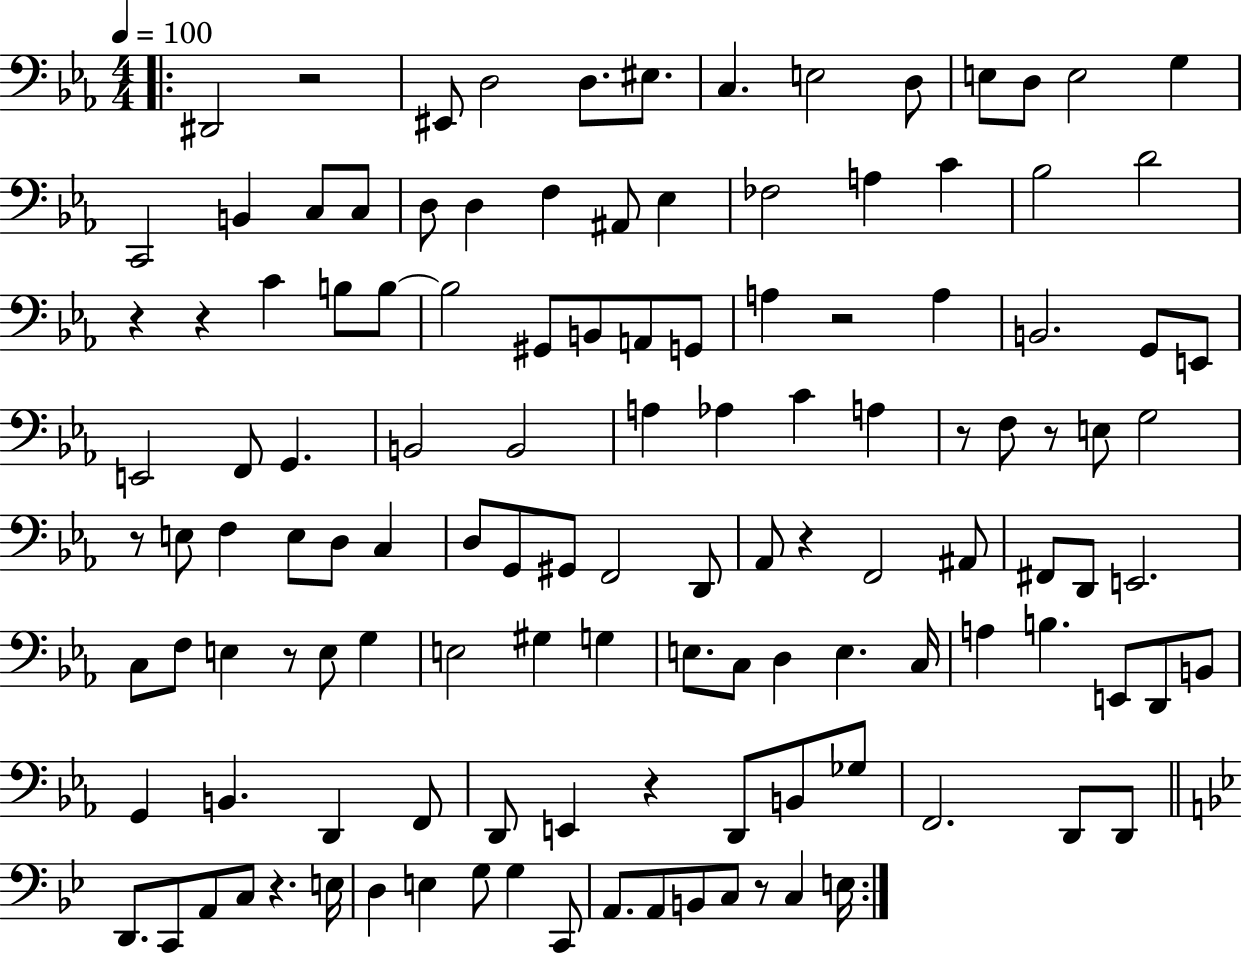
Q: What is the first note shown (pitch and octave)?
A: D#2